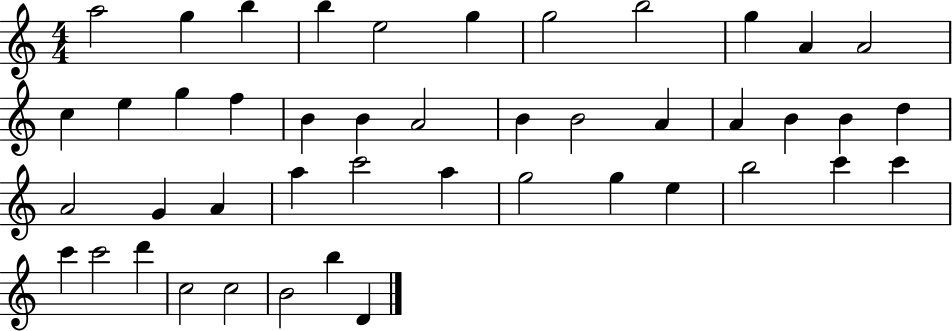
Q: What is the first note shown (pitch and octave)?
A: A5